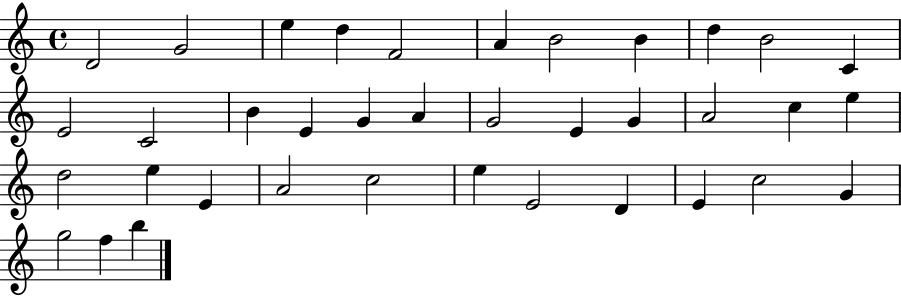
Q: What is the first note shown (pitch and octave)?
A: D4